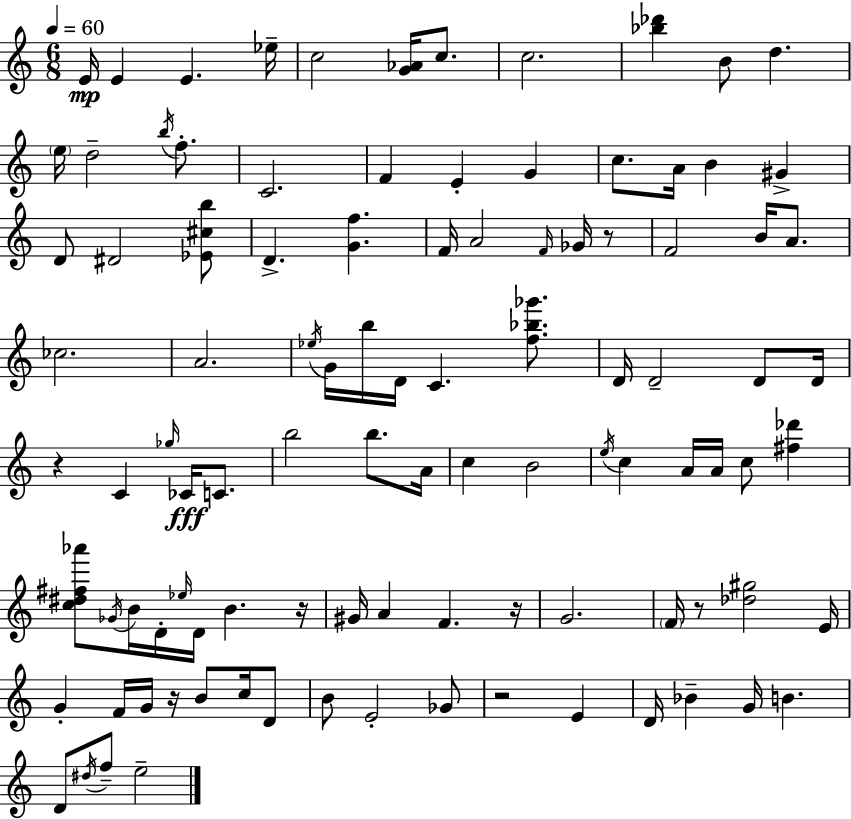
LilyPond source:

{
  \clef treble
  \numericTimeSignature
  \time 6/8
  \key c \major
  \tempo 4 = 60
  e'16\mp e'4 e'4. ees''16-- | c''2 <g' aes'>16 c''8. | c''2. | <bes'' des'''>4 b'8 d''4. | \break \parenthesize e''16 d''2-- \acciaccatura { b''16 } f''8.-. | c'2. | f'4 e'4-. g'4 | c''8. a'16 b'4 gis'4-> | \break d'8 dis'2 <ees' cis'' b''>8 | d'4.-> <g' f''>4. | f'16 a'2 \grace { f'16 } ges'16 r8 | f'2 b'16 a'8. | \break ces''2. | a'2. | \acciaccatura { ees''16 } g'16 b''16 d'16 c'4. <f'' bes'' ges'''>8. | d'16 d'2-- d'8 d'16 | \break r4 c'4 \grace { ges''16 }\fff ces'16 c'8. | b''2 b''8. a'16 | c''4 b'2 | \acciaccatura { e''16 } c''4 a'16 a'16 c''8 <fis'' des'''>4 | \break <c'' dis'' fis'' aes'''>8 \acciaccatura { ges'16 } b'16 d'16-. \grace { ees''16 } d'16 b'4. r16 | gis'16 a'4 f'4. r16 | g'2. | \parenthesize f'16 r8 <des'' gis''>2 e'16 | \break g'4-. f'16 g'16 r16 b'8 c''16 d'8 | b'8 e'2-. ges'8 | r2 e'4 | d'16 bes'4-- g'16 b'4. | \break d'8 \acciaccatura { dis''16 } f''8-- e''2-- | \bar "|."
}